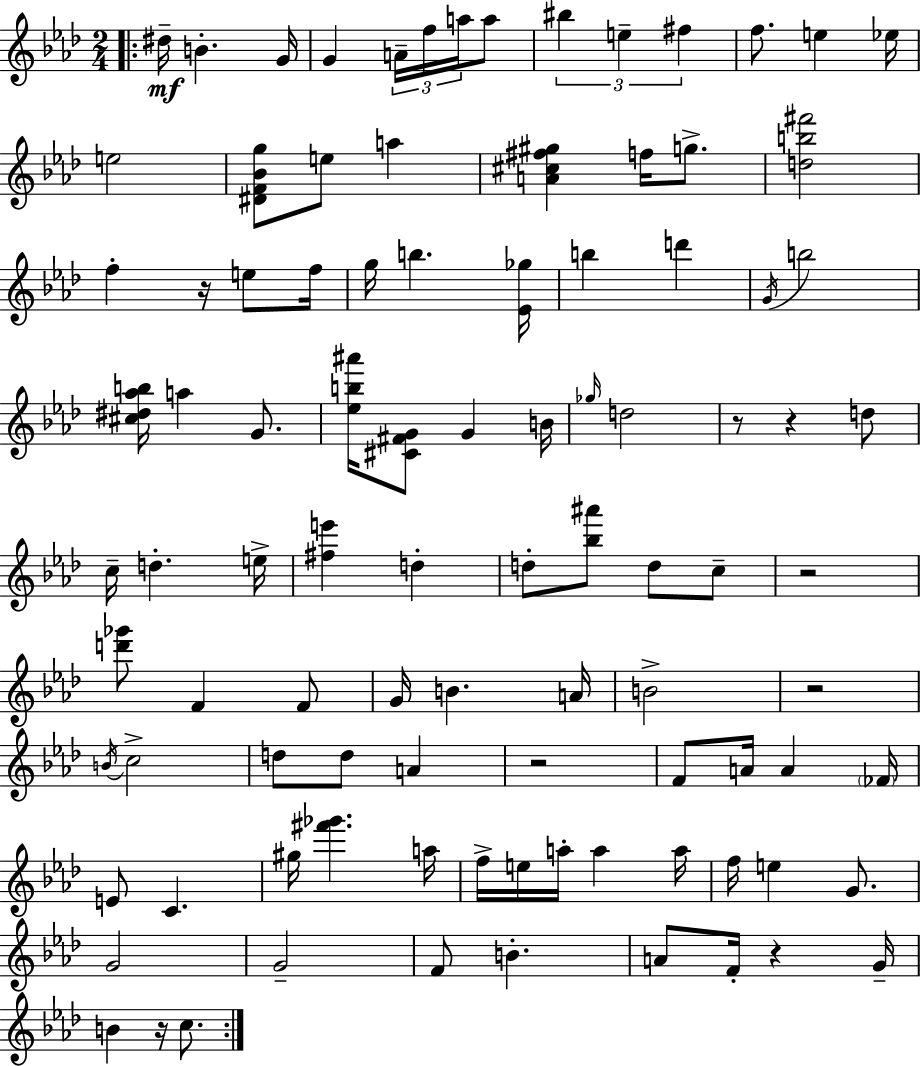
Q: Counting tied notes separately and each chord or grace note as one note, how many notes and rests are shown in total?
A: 97